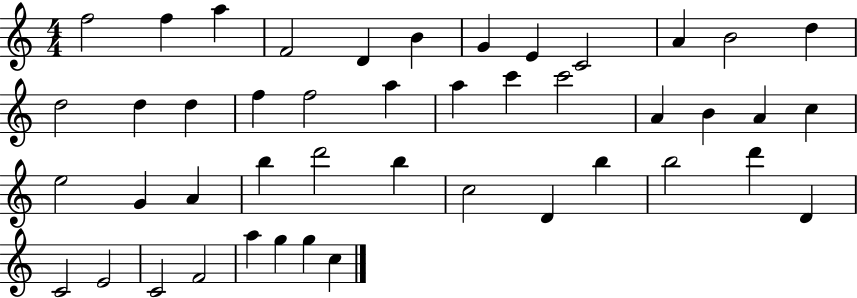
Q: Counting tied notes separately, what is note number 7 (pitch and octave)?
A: G4